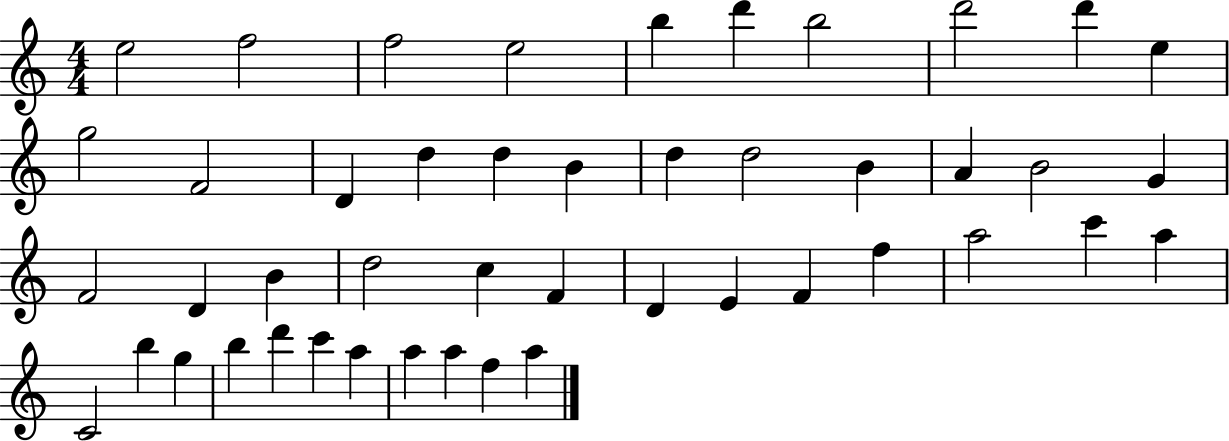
{
  \clef treble
  \numericTimeSignature
  \time 4/4
  \key c \major
  e''2 f''2 | f''2 e''2 | b''4 d'''4 b''2 | d'''2 d'''4 e''4 | \break g''2 f'2 | d'4 d''4 d''4 b'4 | d''4 d''2 b'4 | a'4 b'2 g'4 | \break f'2 d'4 b'4 | d''2 c''4 f'4 | d'4 e'4 f'4 f''4 | a''2 c'''4 a''4 | \break c'2 b''4 g''4 | b''4 d'''4 c'''4 a''4 | a''4 a''4 f''4 a''4 | \bar "|."
}